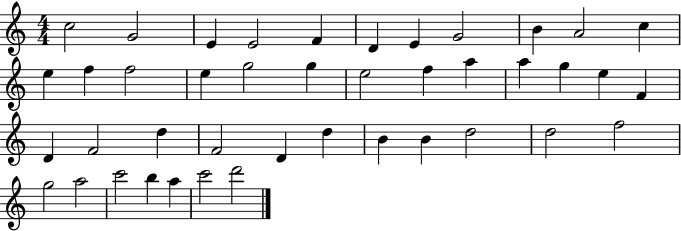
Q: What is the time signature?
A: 4/4